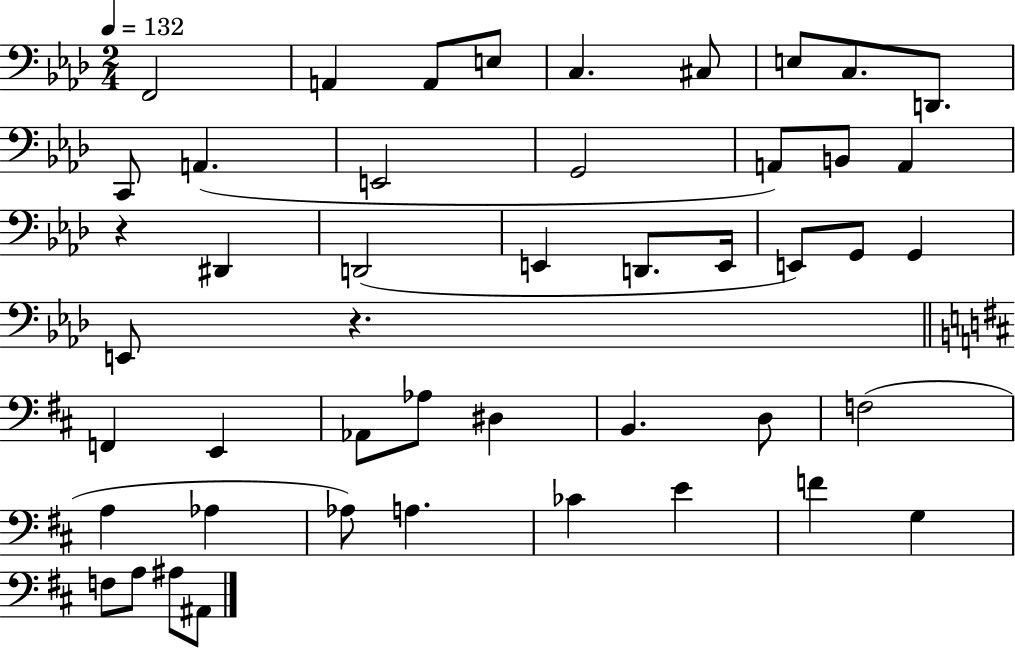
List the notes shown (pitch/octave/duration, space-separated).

F2/h A2/q A2/e E3/e C3/q. C#3/e E3/e C3/e. D2/e. C2/e A2/q. E2/h G2/h A2/e B2/e A2/q R/q D#2/q D2/h E2/q D2/e. E2/s E2/e G2/e G2/q E2/e R/q. F2/q E2/q Ab2/e Ab3/e D#3/q B2/q. D3/e F3/h A3/q Ab3/q Ab3/e A3/q. Cb4/q E4/q F4/q G3/q F3/e A3/e A#3/e A#2/e